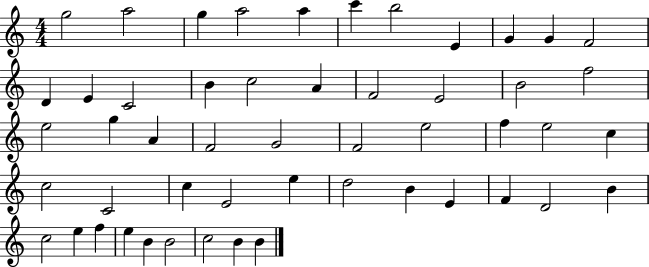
{
  \clef treble
  \numericTimeSignature
  \time 4/4
  \key c \major
  g''2 a''2 | g''4 a''2 a''4 | c'''4 b''2 e'4 | g'4 g'4 f'2 | \break d'4 e'4 c'2 | b'4 c''2 a'4 | f'2 e'2 | b'2 f''2 | \break e''2 g''4 a'4 | f'2 g'2 | f'2 e''2 | f''4 e''2 c''4 | \break c''2 c'2 | c''4 e'2 e''4 | d''2 b'4 e'4 | f'4 d'2 b'4 | \break c''2 e''4 f''4 | e''4 b'4 b'2 | c''2 b'4 b'4 | \bar "|."
}